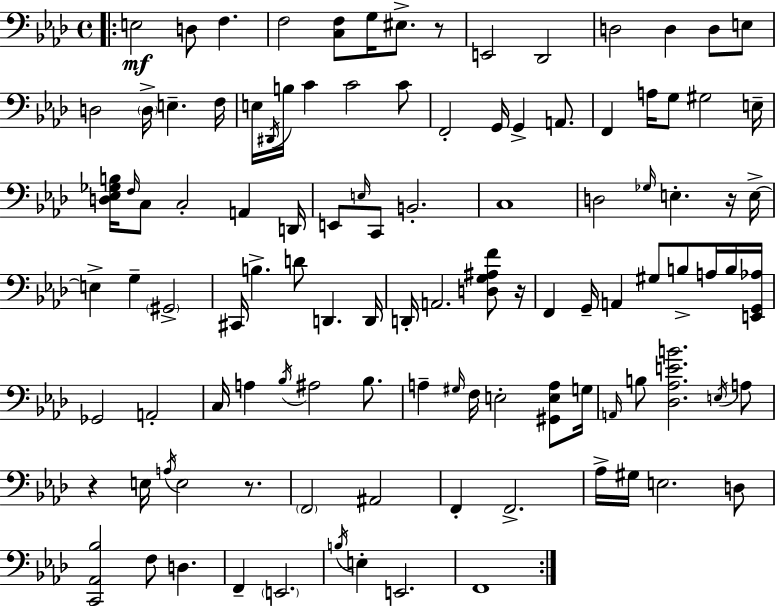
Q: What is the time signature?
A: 4/4